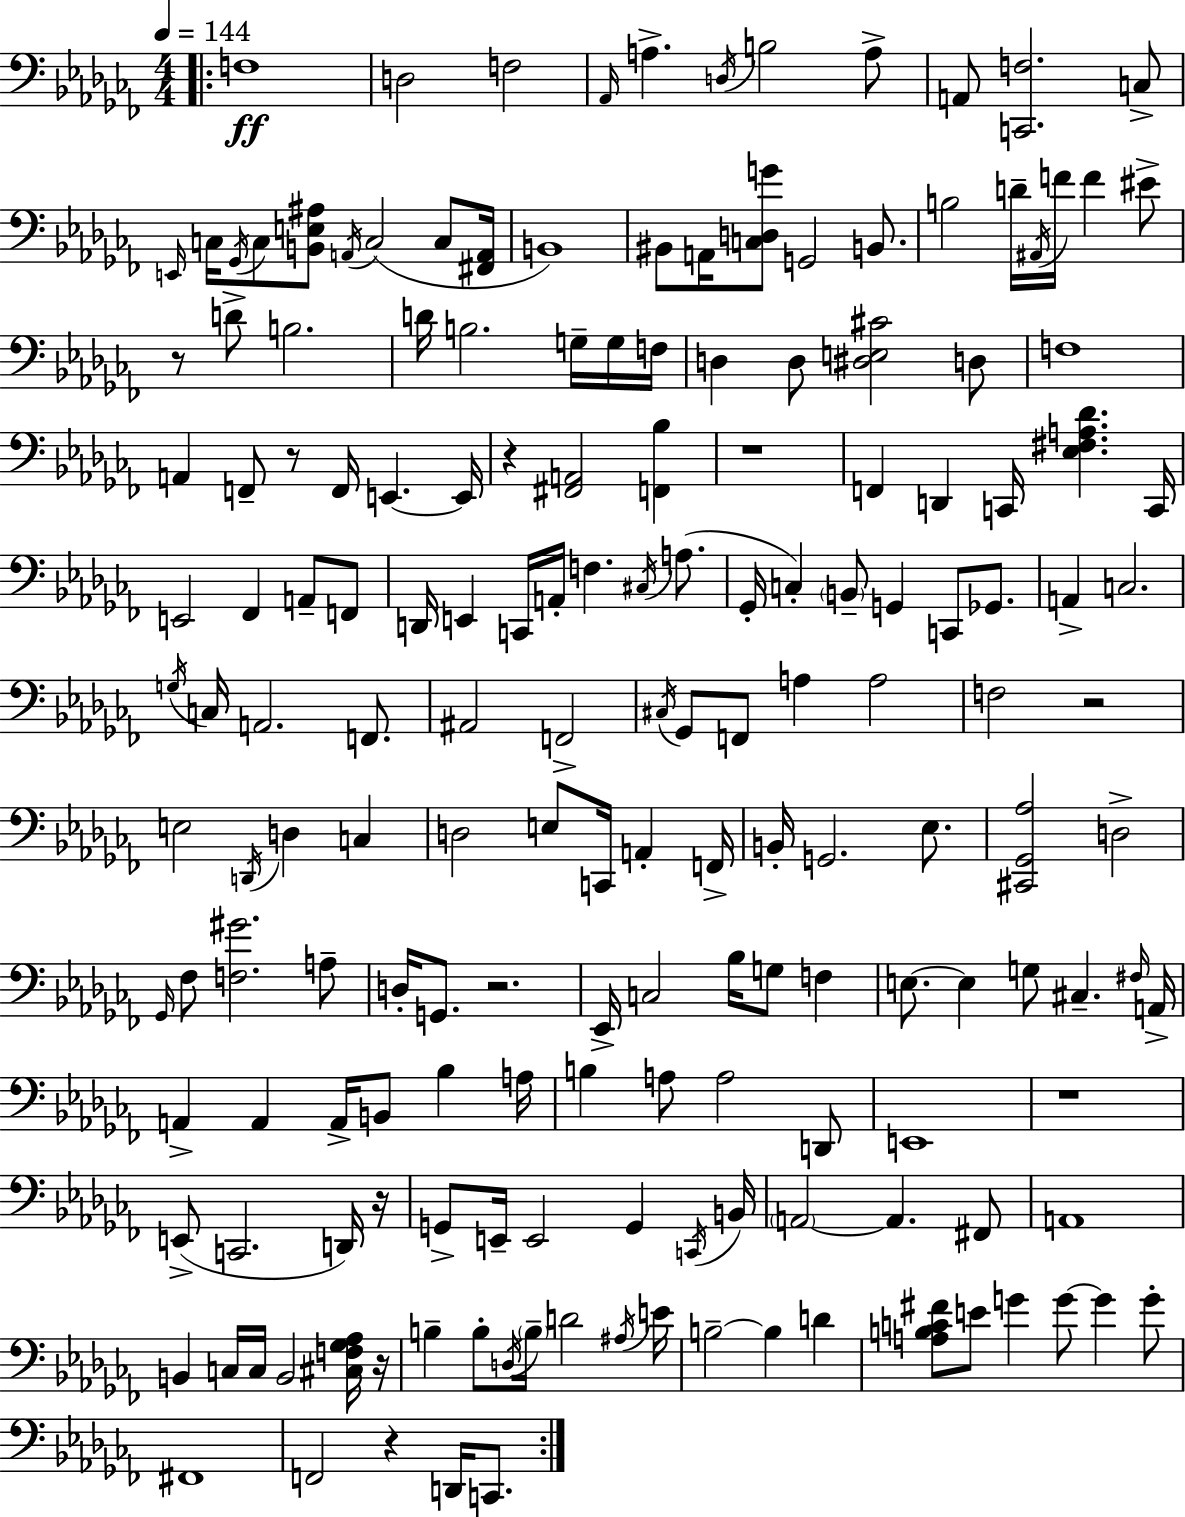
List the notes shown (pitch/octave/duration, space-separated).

F3/w D3/h F3/h {Ab2/s} A3/q. {D3/s} B3/h A3/e A2/e [C2,F3]/h. C3/e {E2/s} C3/s {Gb2/s} C3/e [B2,E3,A#3]/e {A2/s} C3/h C3/e [F#2,A2]/s B2/w B#2/e A2/s [C3,D3,G4]/e G2/h B2/e. B3/h D4/s {A#2/s} F4/s F4/q E#4/e R/e D4/e B3/h. D4/s B3/h. G3/s G3/s F3/s D3/q D3/e [D#3,E3,C#4]/h D3/e F3/w A2/q F2/e R/e F2/s E2/q. E2/s R/q [F#2,A2]/h [F2,Bb3]/q R/w F2/q D2/q C2/s [Eb3,F#3,A3,Db4]/q. C2/s E2/h Fb2/q A2/e F2/e D2/s E2/q C2/s A2/s F3/q. {C#3/s} A3/e. Gb2/s C3/q B2/e G2/q C2/e Gb2/e. A2/q C3/h. {G3/s} C3/s A2/h. F2/e. A#2/h F2/h {C#3/s} Gb2/e F2/e A3/q A3/h F3/h R/h E3/h {D2/s} D3/q C3/q D3/h E3/e C2/s A2/q F2/s B2/s G2/h. Eb3/e. [C#2,Gb2,Ab3]/h D3/h {Gb2/s} Fb3/e [F3,G#4]/h. A3/e D3/s G2/e. R/h. Eb2/s C3/h Bb3/s G3/e F3/q E3/e. E3/q G3/e C#3/q. {F#3/s} A2/s A2/q A2/q A2/s B2/e Bb3/q A3/s B3/q A3/e A3/h D2/e E2/w R/w E2/e C2/h. D2/s R/s G2/e E2/s E2/h G2/q {C2/s} B2/s A2/h A2/q. F#2/e A2/w B2/q C3/s C3/s B2/h [C#3,F3,Gb3,Ab3]/s R/s B3/q B3/e {D3/s} B3/s D4/h {A#3/s} E4/s B3/h B3/q D4/q [A3,B3,C4,F#4]/e E4/e G4/q G4/e G4/q G4/e F#2/w F2/h R/q D2/s C2/e.